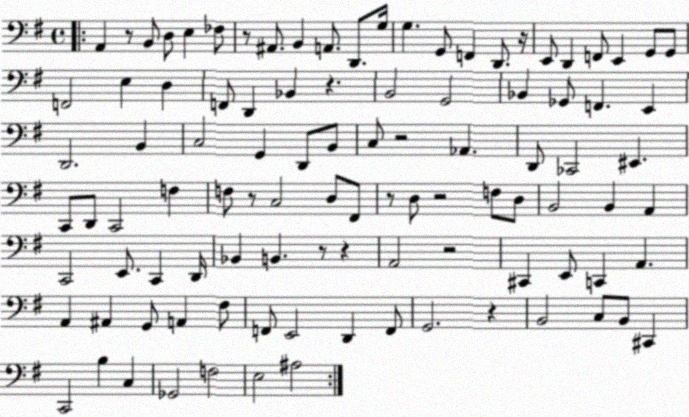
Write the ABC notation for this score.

X:1
T:
M:C
L:1/8
K:G clef=bass
|: A,,2 z B,, D, E,2 _F, | z ^A,,3/2 B,,2 =A,,3/2 D,,3/2 G,/2 | G,3 G,, =F,,2 D,,3/2 z/2 | E,, D,,2 =F,, E,,2 G,, G,, |
=F,,4 E,2 D,2 | =F,, D,,2 _B,,2 z3 | B,,4 G,,4 | _B,,2 _G,, =F,,3 E,,2 |
D,,6 B,,2 | C,4 G,,2 D,, B,, | C, z4 _A,,3 | D,, _C,,4 ^E,,3 |
C,, D,, C,,4 =F,2 | =F, z C,4 D, ^F,, | z D, z4 =F, D, | B,,4 B,,2 A,,2 |
C,,4 E,,3/2 C,,2 D,,/2 | _B,,2 =B,,3 z z2 | A,,4 z4 | ^C,,2 E,, =C,,2 A,,3 |
A,,2 ^A,,2 G,, =A,,2 F, | =F,, E,,4 D,,2 =F,, | G,,6 z2 | B,,4 C, B,, ^C,,2 |
C,,4 B,2 C,2 | _G,,4 =F,4 | E,4 ^A,4 :|